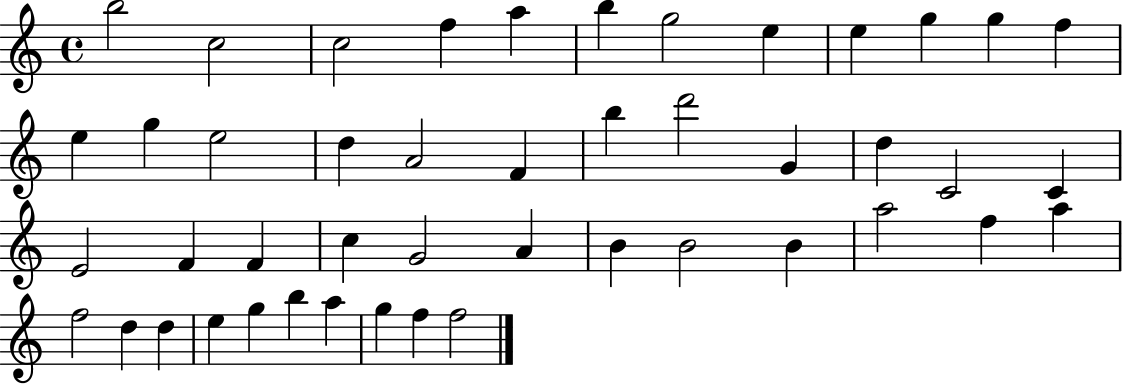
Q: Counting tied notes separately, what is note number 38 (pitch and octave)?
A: D5